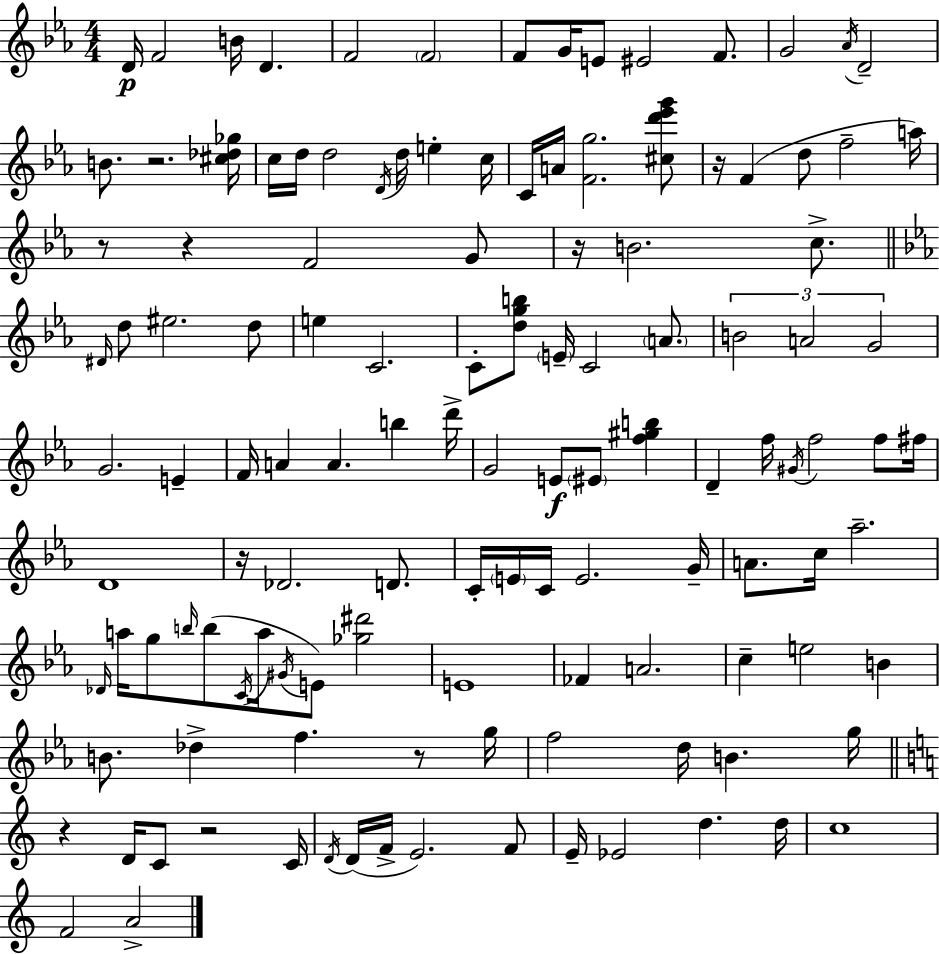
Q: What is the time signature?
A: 4/4